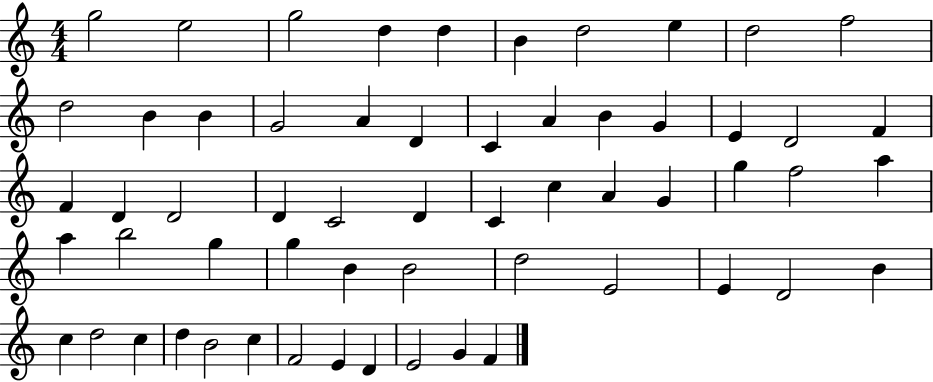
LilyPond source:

{
  \clef treble
  \numericTimeSignature
  \time 4/4
  \key c \major
  g''2 e''2 | g''2 d''4 d''4 | b'4 d''2 e''4 | d''2 f''2 | \break d''2 b'4 b'4 | g'2 a'4 d'4 | c'4 a'4 b'4 g'4 | e'4 d'2 f'4 | \break f'4 d'4 d'2 | d'4 c'2 d'4 | c'4 c''4 a'4 g'4 | g''4 f''2 a''4 | \break a''4 b''2 g''4 | g''4 b'4 b'2 | d''2 e'2 | e'4 d'2 b'4 | \break c''4 d''2 c''4 | d''4 b'2 c''4 | f'2 e'4 d'4 | e'2 g'4 f'4 | \break \bar "|."
}